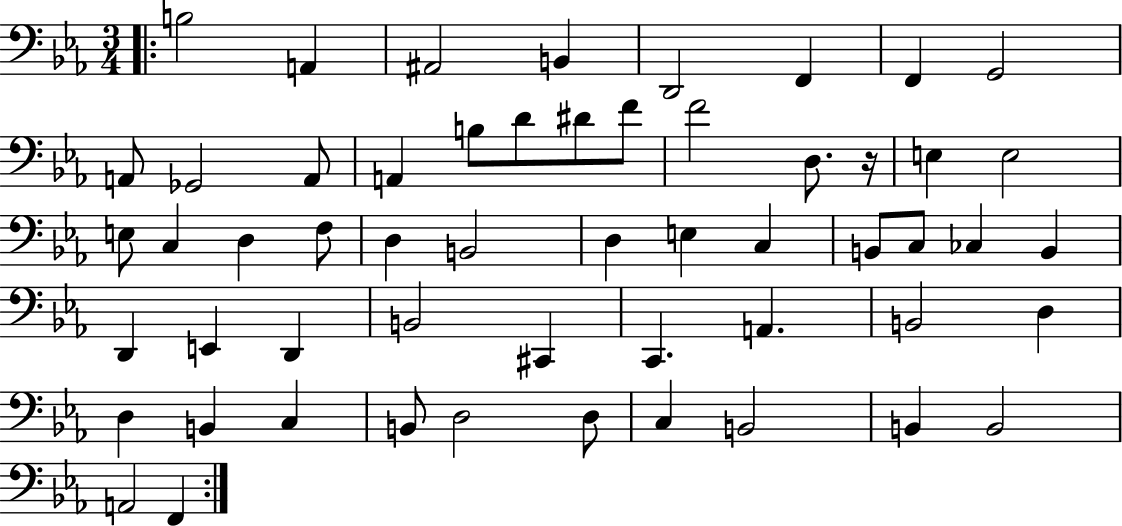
B3/h A2/q A#2/h B2/q D2/h F2/q F2/q G2/h A2/e Gb2/h A2/e A2/q B3/e D4/e D#4/e F4/e F4/h D3/e. R/s E3/q E3/h E3/e C3/q D3/q F3/e D3/q B2/h D3/q E3/q C3/q B2/e C3/e Cb3/q B2/q D2/q E2/q D2/q B2/h C#2/q C2/q. A2/q. B2/h D3/q D3/q B2/q C3/q B2/e D3/h D3/e C3/q B2/h B2/q B2/h A2/h F2/q